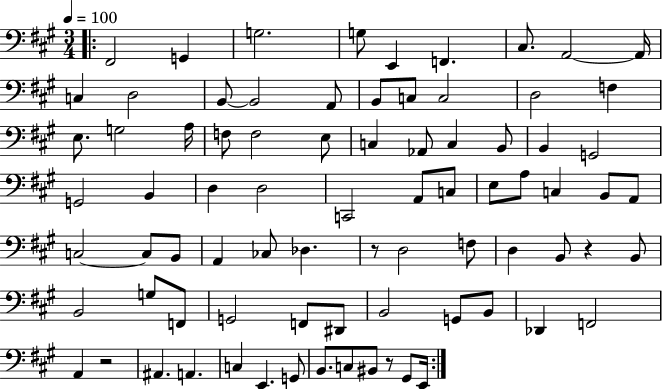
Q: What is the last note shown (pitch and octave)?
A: E2